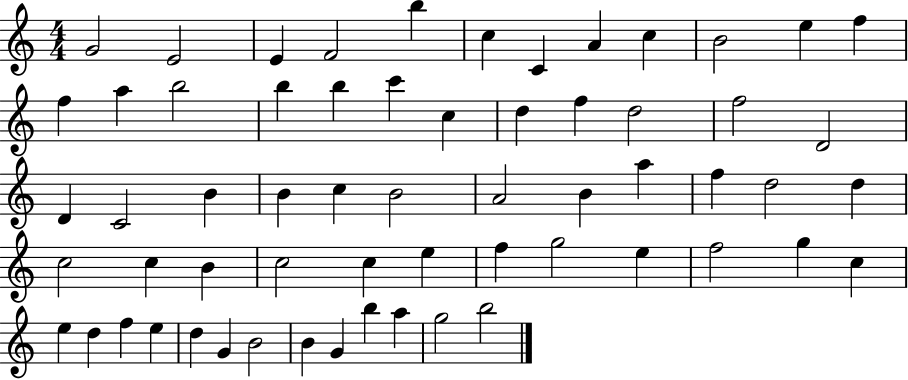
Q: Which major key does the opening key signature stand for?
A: C major